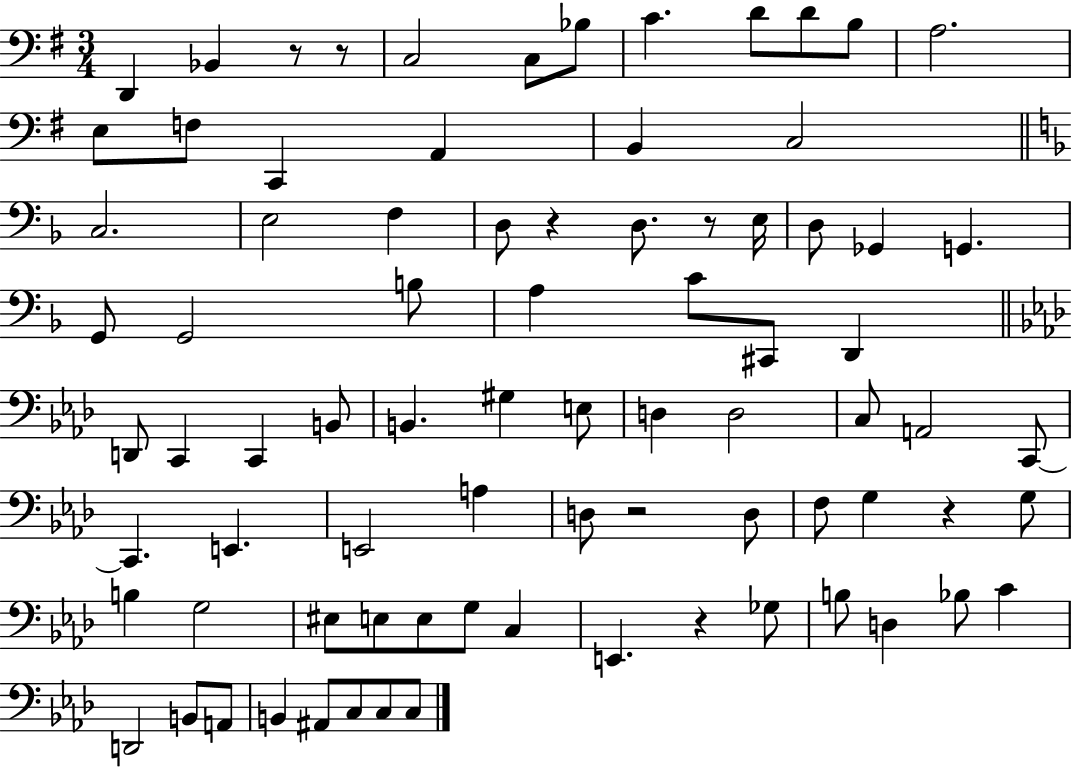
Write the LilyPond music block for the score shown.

{
  \clef bass
  \numericTimeSignature
  \time 3/4
  \key g \major
  d,4 bes,4 r8 r8 | c2 c8 bes8 | c'4. d'8 d'8 b8 | a2. | \break e8 f8 c,4 a,4 | b,4 c2 | \bar "||" \break \key d \minor c2. | e2 f4 | d8 r4 d8. r8 e16 | d8 ges,4 g,4. | \break g,8 g,2 b8 | a4 c'8 cis,8 d,4 | \bar "||" \break \key f \minor d,8 c,4 c,4 b,8 | b,4. gis4 e8 | d4 d2 | c8 a,2 c,8~ | \break c,4. e,4. | e,2 a4 | d8 r2 d8 | f8 g4 r4 g8 | \break b4 g2 | eis8 e8 e8 g8 c4 | e,4. r4 ges8 | b8 d4 bes8 c'4 | \break d,2 b,8 a,8 | b,4 ais,8 c8 c8 c8 | \bar "|."
}